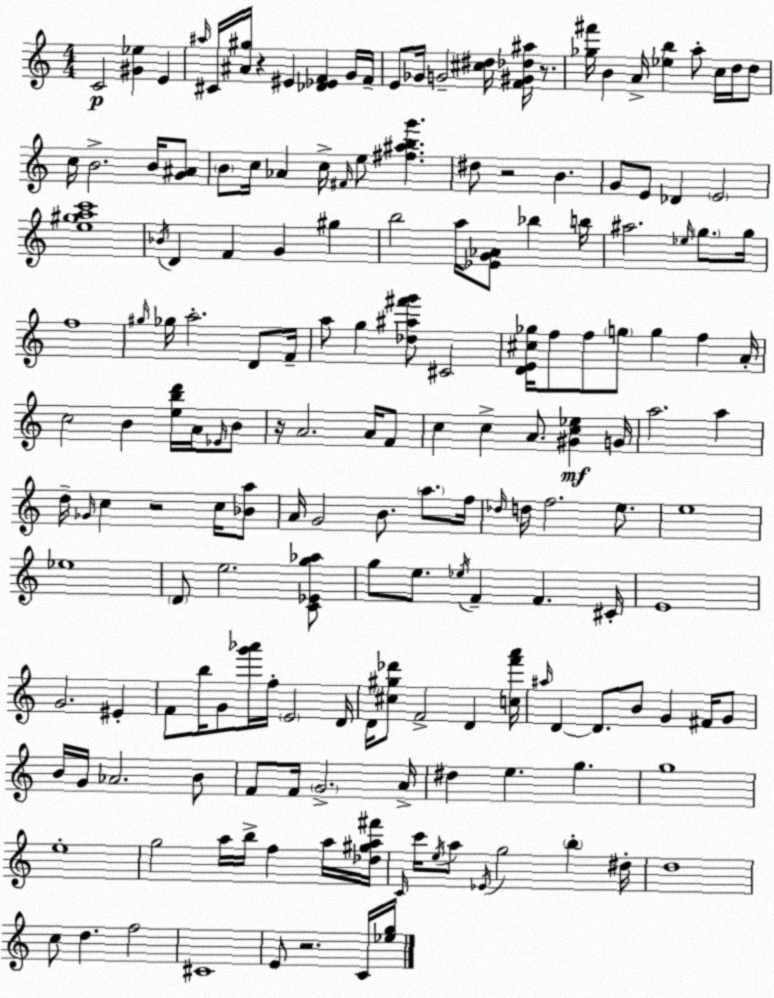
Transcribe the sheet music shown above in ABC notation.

X:1
T:
M:4/4
L:1/8
K:Am
!p!C4 [^G_e]2 =E2 | {^a/2} ^C/2 [^A^g]/2 z2 ^E2 [_D_EF]2 =G/2 !tenuto!F/2 | E _G/2 !tenuto!=G4 [^c^d]/2 [F^G_d^a]/2 z3/2 | [_g^f']/2 B2 !accent!A/2 [_eb]2 .a c/2 d/2 d |
c/2 !accent!B6 B/2 [G^A] | B c/2 _A2 !accent!c/2 {^F/2} e [^f^abg']3 | ^d z4 B3 | G E _D2 E4 |
[e^gac']8 | {/_B/2} D2 F2 G2 ^g2 | b4 a/2 [_EG_A] _b2 =b/2 | ^a6 {_e/2} g3/2 g/2 |
f8 | {^g/2} _g/2 .a6 D !tenuto!F/2 | a g2 [_d^a^f'g'] ^C4 | [DE^c_g]/2 f f =g =g2 f2 .A/2 |
c4 B2 [ebd']/2 A/2 {_E/2} B | z/2 A6 A/2 F | c2 !accent!c2 A3/2 !mf![^Gc_e]2 =G/2 | a6 a2 |
!tenuto!d/2 {_G/2} c2 z4 c/2 [_Ba] | A/2 G4 B3/2 a3/2 f/2 | {_d/2} =d/2 f6 e3/2 | e8 |
_e8 | D e6 [C_Eg_a] | g e3/2 {/_e/2} !tenuto!F2 F3 .^C/2 | E8 |
G6 .^E2 | F b/2 G [g'_a']/2 .f/2 E4 D/2 | D/2 [^c^g_d'] !accent!F4 =D2 [=cf'a']/2 | {^a/2} D2- D3/2 B G2 ^F/2 G |
B/2 G/2 _A6 B | F F/2 !accent!G6 !accent!A/2 | ^d2 e3 g3 | g8 |
.e8 | g4 a/2 !accent!b/2 f2 a/2 [_d^ga^f']/2 | {C/2} c'/2 {/e/2} a {/_E/2} g4 .b2 .^d/2 | d8 |
c d3 f4 | ^C8 | E z6 C/2 [_eg]/2 |]